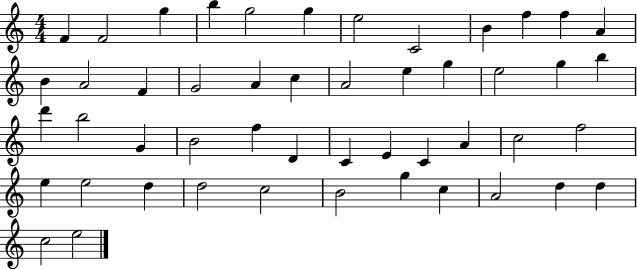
{
  \clef treble
  \numericTimeSignature
  \time 4/4
  \key c \major
  f'4 f'2 g''4 | b''4 g''2 g''4 | e''2 c'2 | b'4 f''4 f''4 a'4 | \break b'4 a'2 f'4 | g'2 a'4 c''4 | a'2 e''4 g''4 | e''2 g''4 b''4 | \break d'''4 b''2 g'4 | b'2 f''4 d'4 | c'4 e'4 c'4 a'4 | c''2 f''2 | \break e''4 e''2 d''4 | d''2 c''2 | b'2 g''4 c''4 | a'2 d''4 d''4 | \break c''2 e''2 | \bar "|."
}